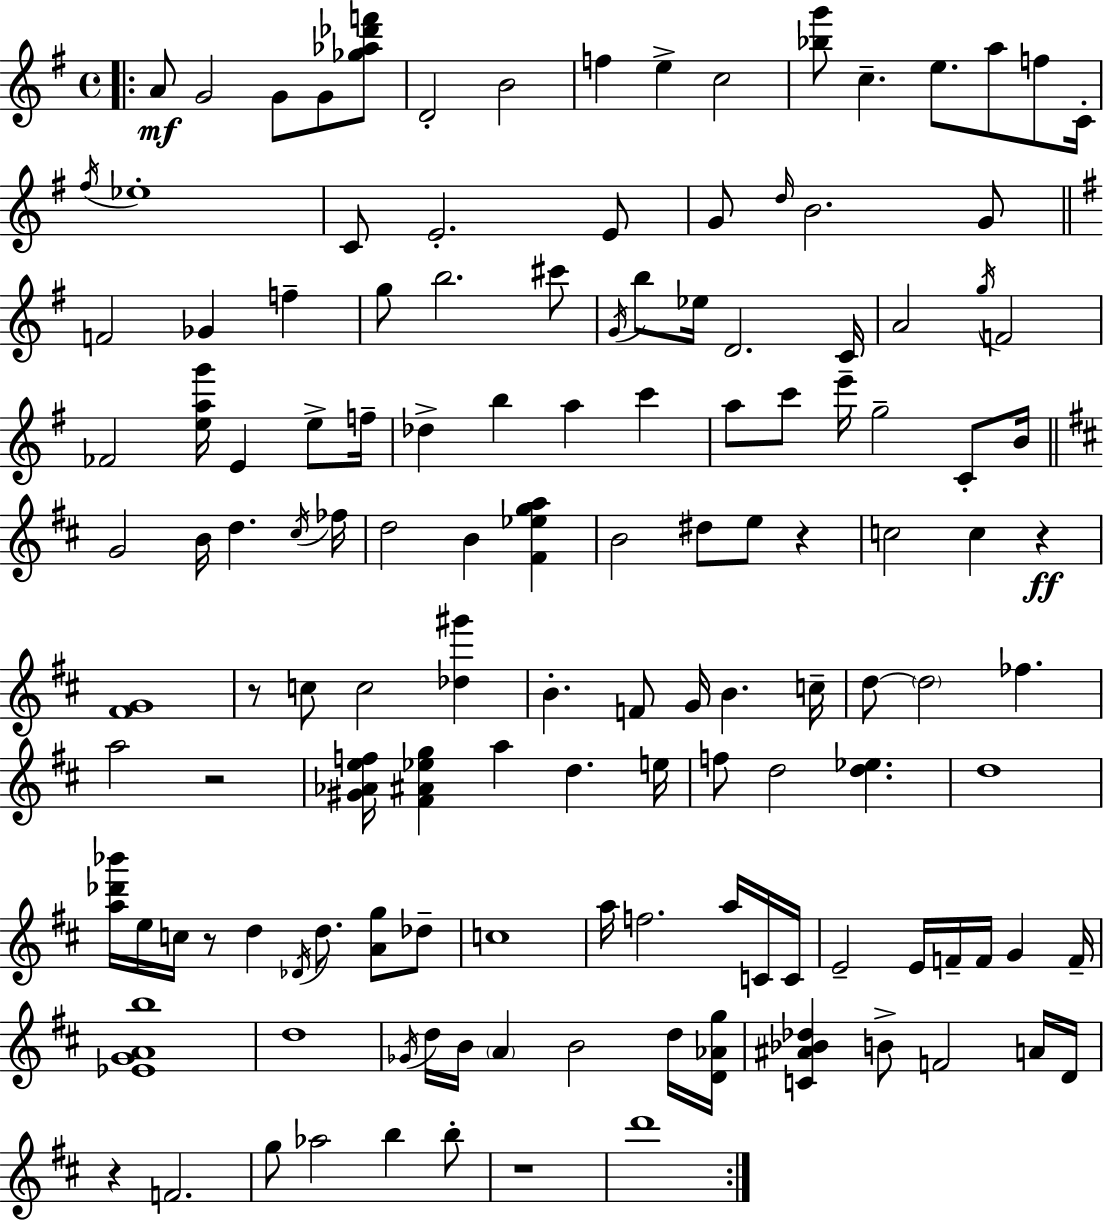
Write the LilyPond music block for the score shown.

{
  \clef treble
  \time 4/4
  \defaultTimeSignature
  \key g \major
  \repeat volta 2 { \bar ".|:" a'8\mf g'2 g'8 g'8 <ges'' aes'' des''' f'''>8 | d'2-. b'2 | f''4 e''4-> c''2 | <bes'' g'''>8 c''4.-- e''8. a''8 f''8 c'16-. | \break \acciaccatura { fis''16 } ees''1-. | c'8 e'2.-. e'8 | g'8 \grace { d''16 } b'2. g'8 | \bar "||" \break \key g \major f'2 ges'4 f''4-- | g''8 b''2. cis'''8 | \acciaccatura { g'16 } b''8 ees''16 d'2. c'16 | a'2 \acciaccatura { g''16 } f'2 | \break fes'2 <e'' a'' g'''>16 e'4 e''8-> f''16-- | des''4-> b''4 a''4 c'''4 | a''8 c'''8 e'''16-- g''2-- c'8-. b'16 | \bar "||" \break \key b \minor g'2 b'16 d''4. \acciaccatura { cis''16 } fes''16 | d''2 b'4 <fis' ees'' g'' a''>4 | b'2 dis''8 e''8 r4 | c''2 c''4 r4\ff | \break <fis' g'>1 | r8 c''8 c''2 <des'' gis'''>4 | b'4.-. f'8 g'16 b'4. c''16-- | d''8~ \parenthesize d''2 fes''4. | \break a''2 r2 | <gis' aes' e'' f''>16 <fis' ais' ees'' g''>4 a''4 d''4. e''16 | f''8 d''2 <d'' ees''>4. | d''1 | \break <a'' des''' bes'''>16 e''16 c''16 r8 d''4 \acciaccatura { des'16 } d''8. <a' g''>8 des''8-- | c''1 | a''16 f''2. a''16 c'16 c'16 | e'2-- e'16 f'16-- f'16 g'4 f'16-- | \break <ees' g' a' b''>1 | d''1 | \acciaccatura { ges'16 } d''16 b'16 \parenthesize a'4 b'2 d''16 <d' aes' g''>16 | <c' ais' bes' des''>4 b'8-> f'2 a'16 d'16 | \break r4 f'2. | g''8 aes''2 b''4 b''8-. | r1 | d'''1 | \break }
}